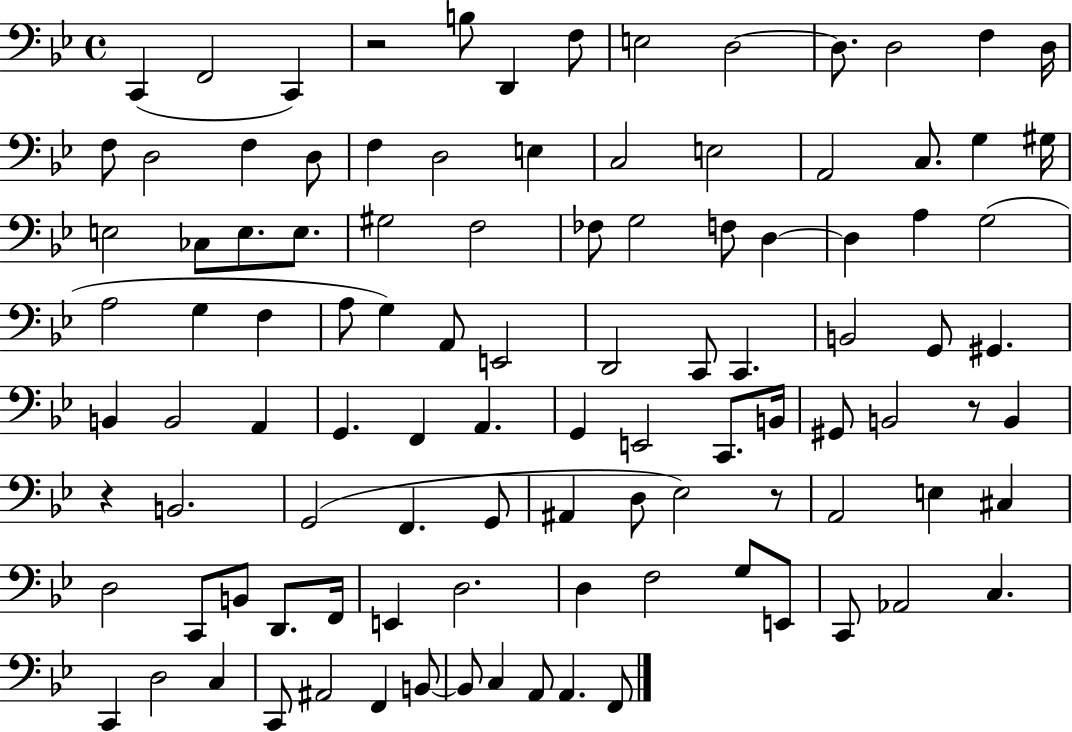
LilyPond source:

{
  \clef bass
  \time 4/4
  \defaultTimeSignature
  \key bes \major
  c,4( f,2 c,4) | r2 b8 d,4 f8 | e2 d2~ | d8. d2 f4 d16 | \break f8 d2 f4 d8 | f4 d2 e4 | c2 e2 | a,2 c8. g4 gis16 | \break e2 ces8 e8. e8. | gis2 f2 | fes8 g2 f8 d4~ | d4 a4 g2( | \break a2 g4 f4 | a8 g4) a,8 e,2 | d,2 c,8 c,4. | b,2 g,8 gis,4. | \break b,4 b,2 a,4 | g,4. f,4 a,4. | g,4 e,2 c,8. b,16 | gis,8 b,2 r8 b,4 | \break r4 b,2. | g,2( f,4. g,8 | ais,4 d8 ees2) r8 | a,2 e4 cis4 | \break d2 c,8 b,8 d,8. f,16 | e,4 d2. | d4 f2 g8 e,8 | c,8 aes,2 c4. | \break c,4 d2 c4 | c,8 ais,2 f,4 b,8~ | b,8 c4 a,8 a,4. f,8 | \bar "|."
}